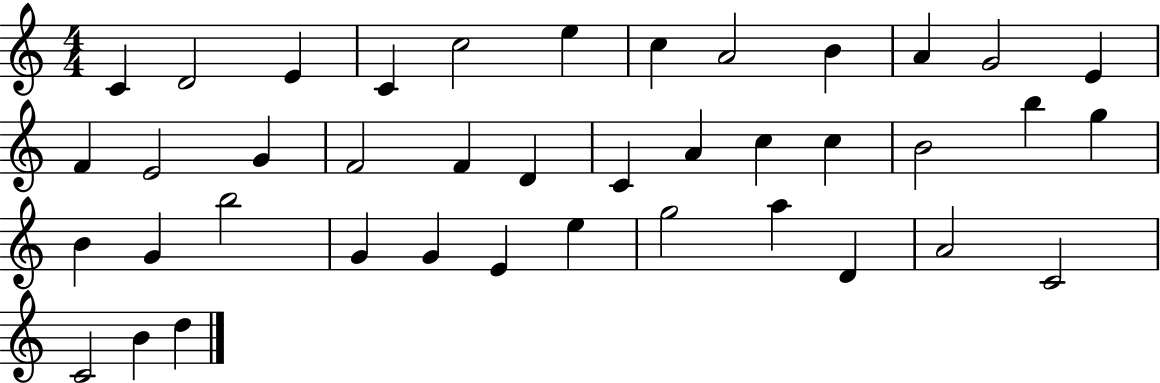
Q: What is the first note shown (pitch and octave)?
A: C4